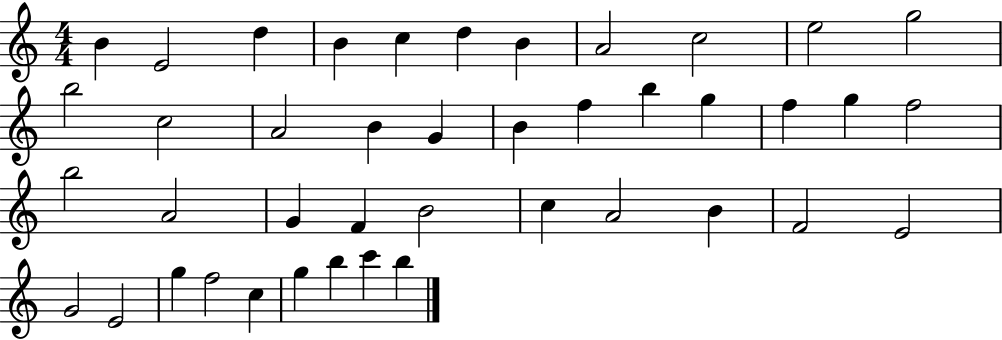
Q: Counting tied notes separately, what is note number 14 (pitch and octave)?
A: A4